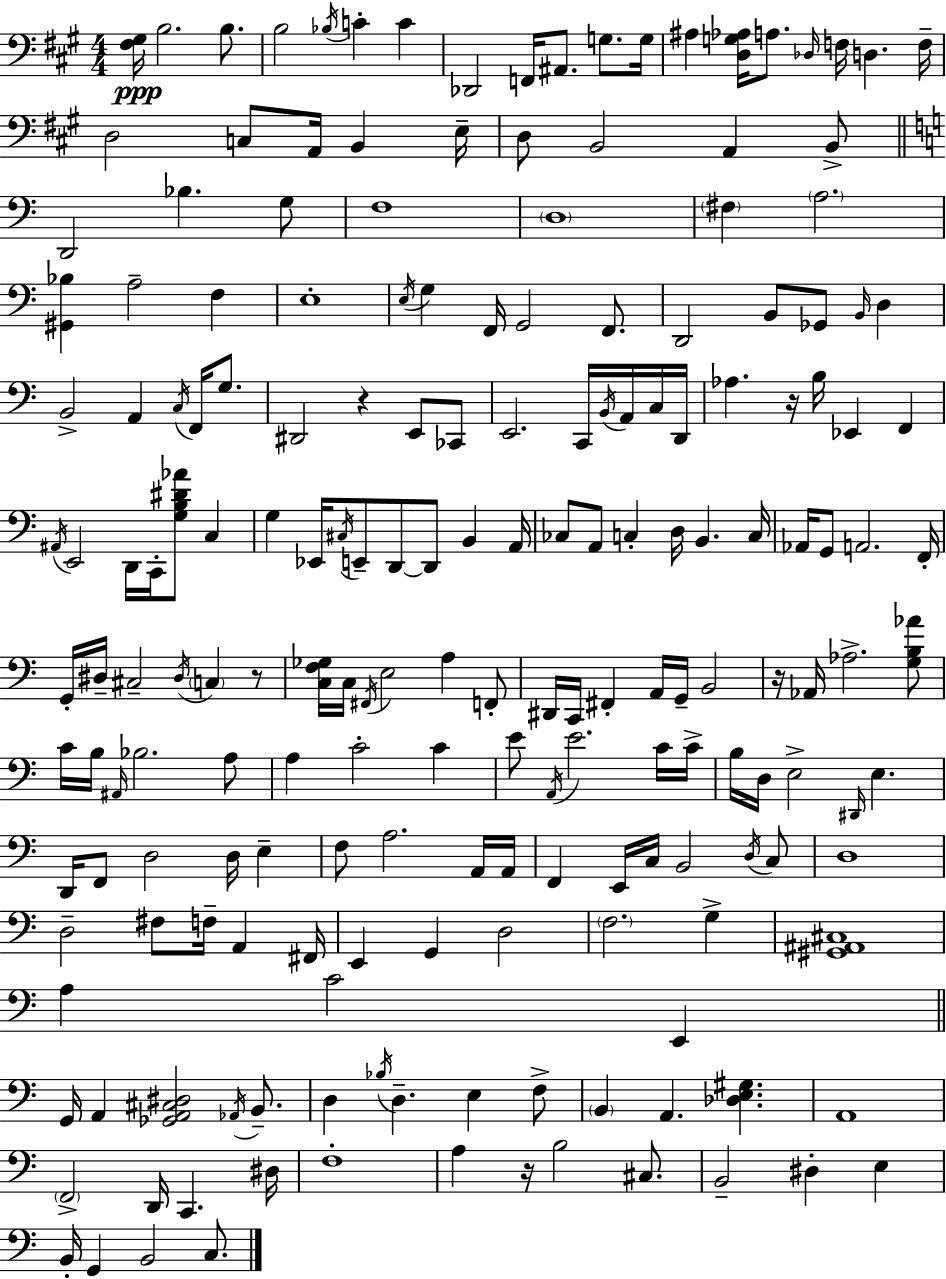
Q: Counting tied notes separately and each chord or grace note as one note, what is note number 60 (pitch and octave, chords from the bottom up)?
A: B2